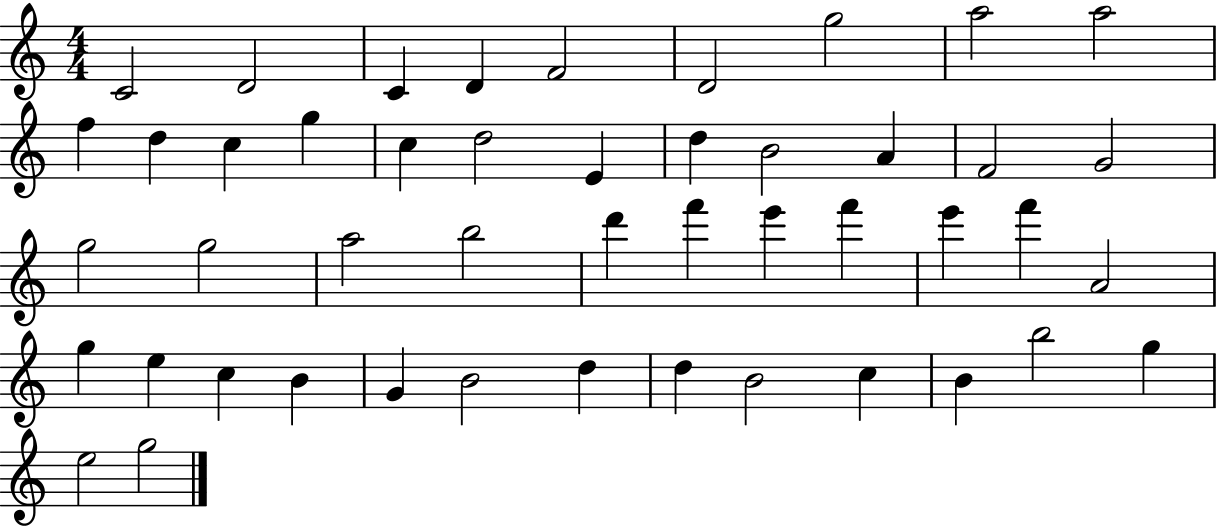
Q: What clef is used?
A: treble